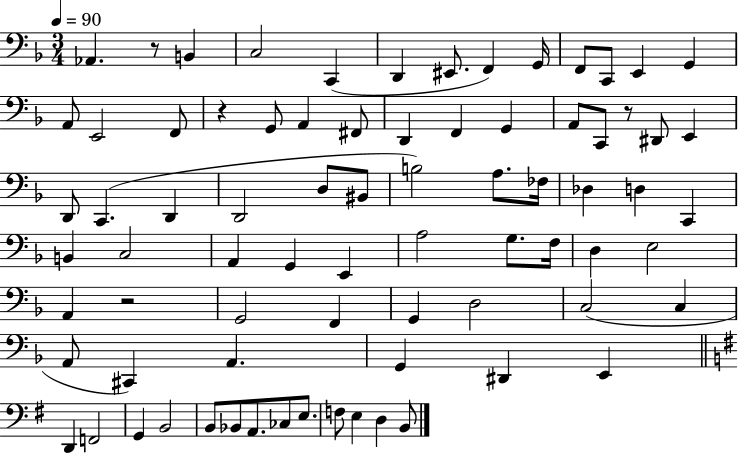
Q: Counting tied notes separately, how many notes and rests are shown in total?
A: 77